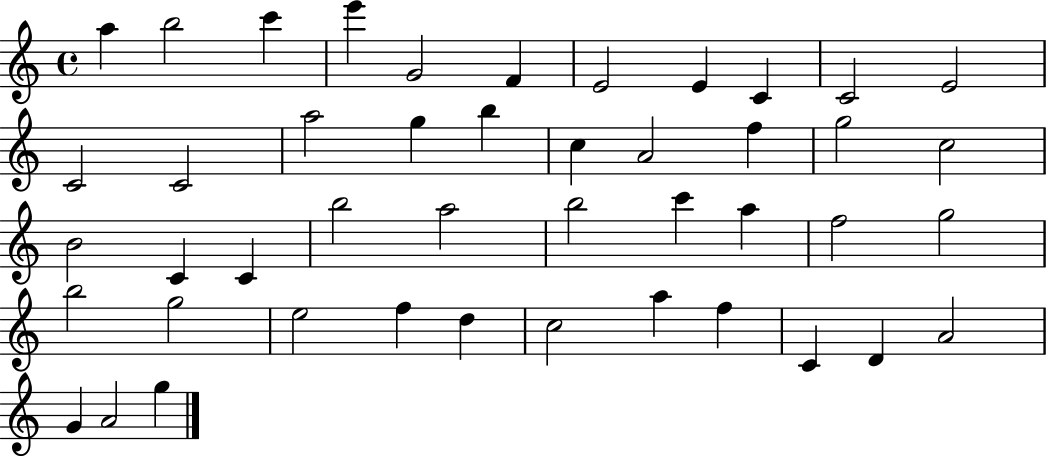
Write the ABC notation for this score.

X:1
T:
M:C
L:1/8
K:C
a2 b4 c'2 | e'2 G4 F2 | E4 E2 C2 | C4 E4 |
C4 C4 | a4 g2 b2 | c2 A4 f2 | g4 c4 |
B4 C2 C2 | b4 a4 | b4 c'2 a2 | f4 g4 |
b4 g4 | e4 f2 d2 | c4 a2 f2 | C2 D2 A4 |
G2 A4 g2 |]